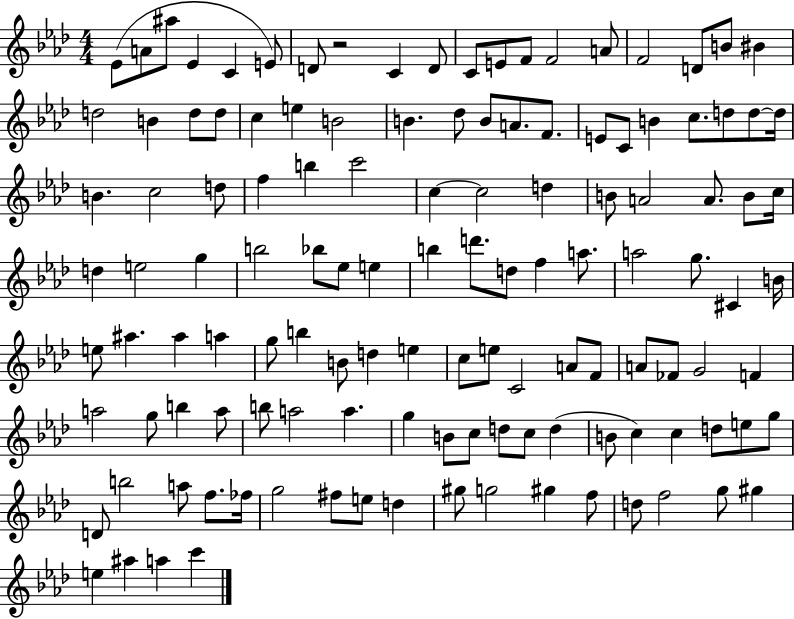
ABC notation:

X:1
T:
M:4/4
L:1/8
K:Ab
(E =A ^a E2 C2 =E) | =D z4 C2 =D | C =E F F4 =A | F4 =D =B ^B2 |
=d4 =B2 =d =d | c2 =e2 =B4 | =B3 d =B =A3/2 F3/2 | =E C =B2 c3/2 =d =d- =d/2 |
=B3 c4 =d | f2 =b2 c'4 | c2- c4 =d2 | =B =A4 =A3/2 =B c/2 |
=d2 =e4 g2 | =b4 _b e =e2 | =b2 =d'3/2 =d f2 =a3/2 | =a4 g3/2 ^C2 =B/2 |
=e ^a3 ^a2 =a2 | g =b2 =B =d2 =e2 | c =e C4 =A F | =A _F G4 =F2 |
=a4 g =b2 =a | =b =a4 =a3 | g2 =B c =d c (=d2 | =B c2) c2 =d =e g |
=D =b4 =a f3/2 _f/2 | g4 ^f =e =d2 | ^g =g4 ^g2 f | =d f4 g ^g2 |
=e2 ^a2 =a2 c'2 |]